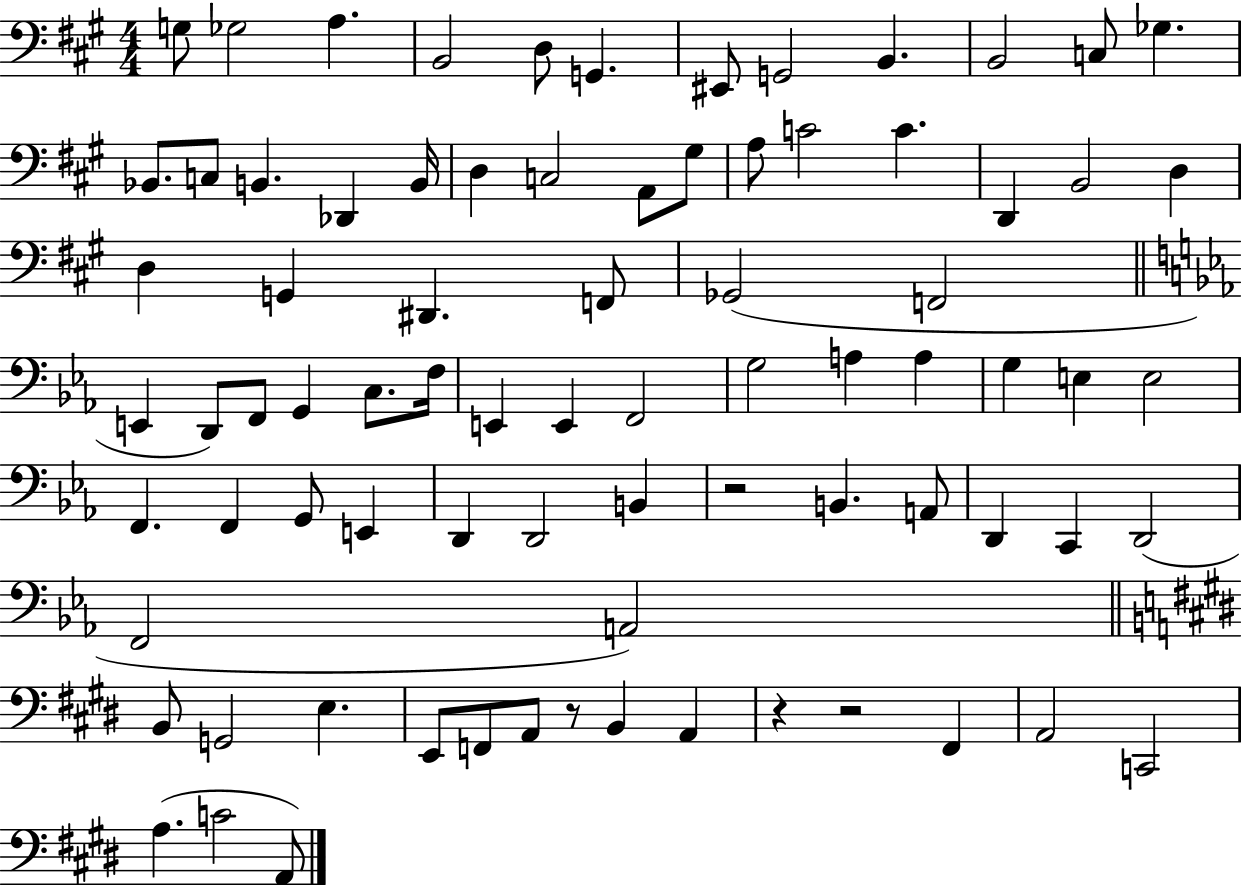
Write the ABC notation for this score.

X:1
T:
M:4/4
L:1/8
K:A clef=bass
=G, _G,4 A,3 | B,,4 D, =G,,3 | ^E,, =G,,4 B,,3 | B,,4 =C, _G,3 |
_B,,3/2 =C, =B,,3 _D,,2 =B,,/2 | D,2 =C,4 A,, G, | A, =C4 =C3 | D,,2 B,,4 D,2 |
D,2 =G,,2 ^D,,3 =F,, | (_G,,4 =F,,4 ||
K:Eb clef=bass
=E,,2 D,,) F,, G,,2 C,3/2 F,/2 | =E,,2 =E,,2 F,,4 | G,4 =A,2 =A,2 | G,2 =E,2 =E,4 |
F,,3 F,,2 G,, =E,,2 | D,,2 D,,4 =B,,2 | z4 =B,,3 =A,, | D,,2 C,,2 (D,,4 |
F,,4 =A,,4) ||
K:E clef=bass
B,, =G,,4 E,3 | E,, =F,, A,, z B,,2 A,,2 | z2 z4 F,,2 | A,,4 =C,,4 |
(A,3 =C4 A,,) |]